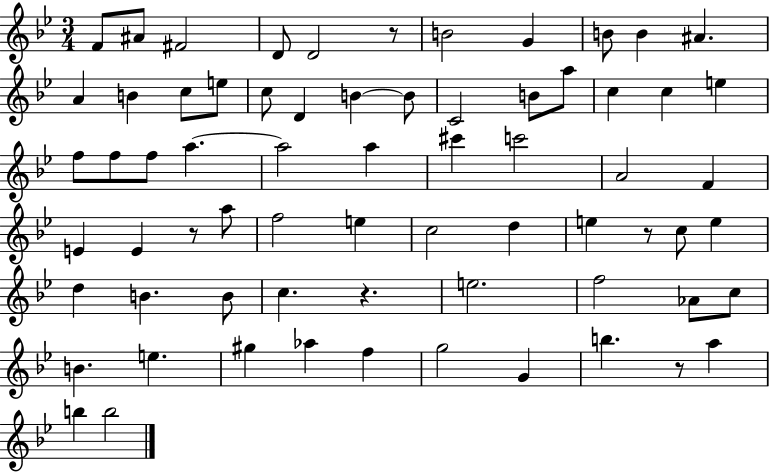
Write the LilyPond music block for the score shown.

{
  \clef treble
  \numericTimeSignature
  \time 3/4
  \key bes \major
  f'8 ais'8 fis'2 | d'8 d'2 r8 | b'2 g'4 | b'8 b'4 ais'4. | \break a'4 b'4 c''8 e''8 | c''8 d'4 b'4~ b'8 | c'2 b'8 a''8 | c''4 c''4 e''4 | \break f''8 f''8 f''8 a''4.~ | a''2 a''4 | cis'''4 c'''2 | a'2 f'4 | \break e'4 e'4 r8 a''8 | f''2 e''4 | c''2 d''4 | e''4 r8 c''8 e''4 | \break d''4 b'4. b'8 | c''4. r4. | e''2. | f''2 aes'8 c''8 | \break b'4. e''4. | gis''4 aes''4 f''4 | g''2 g'4 | b''4. r8 a''4 | \break b''4 b''2 | \bar "|."
}